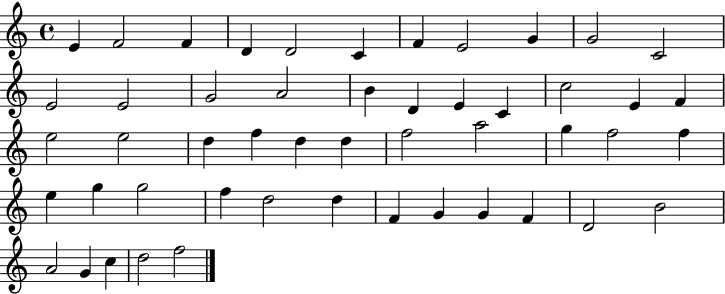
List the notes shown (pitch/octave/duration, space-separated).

E4/q F4/h F4/q D4/q D4/h C4/q F4/q E4/h G4/q G4/h C4/h E4/h E4/h G4/h A4/h B4/q D4/q E4/q C4/q C5/h E4/q F4/q E5/h E5/h D5/q F5/q D5/q D5/q F5/h A5/h G5/q F5/h F5/q E5/q G5/q G5/h F5/q D5/h D5/q F4/q G4/q G4/q F4/q D4/h B4/h A4/h G4/q C5/q D5/h F5/h